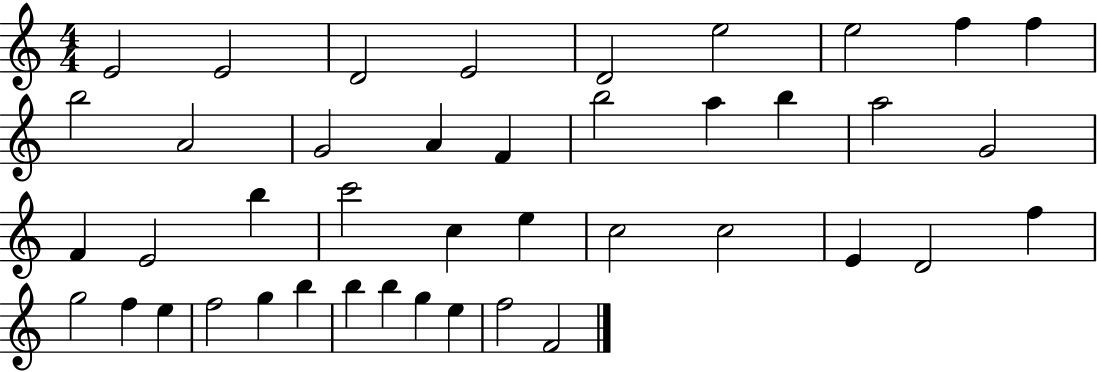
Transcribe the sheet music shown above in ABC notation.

X:1
T:
M:4/4
L:1/8
K:C
E4 E4 | D4 E4 | D4 e4 | e4 f2 f2 |
b4 A4 | G4 A2 F2 | b4 a2 b2 | a4 G4 |
F2 E4 b2 | c'4 c2 e2 | c4 c4 | E2 D4 f2 |
g4 f2 e2 | f4 g2 b2 | b2 b2 g2 e2 | f4 F4 |]